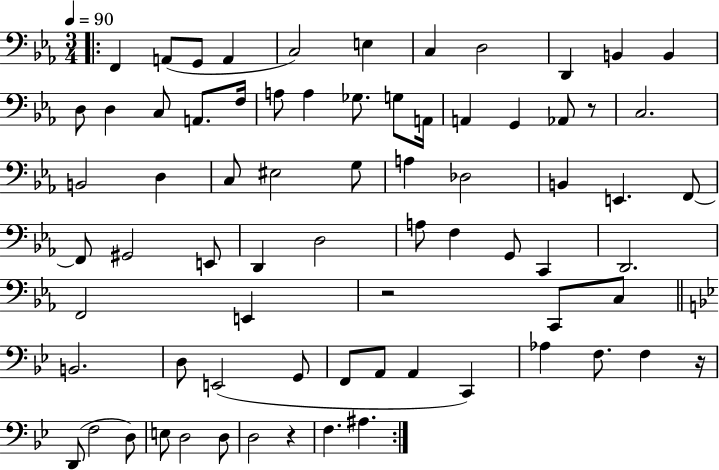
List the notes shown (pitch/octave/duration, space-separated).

F2/q A2/e G2/e A2/q C3/h E3/q C3/q D3/h D2/q B2/q B2/q D3/e D3/q C3/e A2/e. F3/s A3/e A3/q Gb3/e. G3/e A2/s A2/q G2/q Ab2/e R/e C3/h. B2/h D3/q C3/e E#3/h G3/e A3/q Db3/h B2/q E2/q. F2/e F2/e G#2/h E2/e D2/q D3/h A3/e F3/q G2/e C2/q D2/h. F2/h E2/q R/h C2/e C3/e B2/h. D3/e E2/h G2/e F2/e A2/e A2/q C2/q Ab3/q F3/e. F3/q R/s D2/e F3/h D3/e E3/e D3/h D3/e D3/h R/q F3/q. A#3/q.